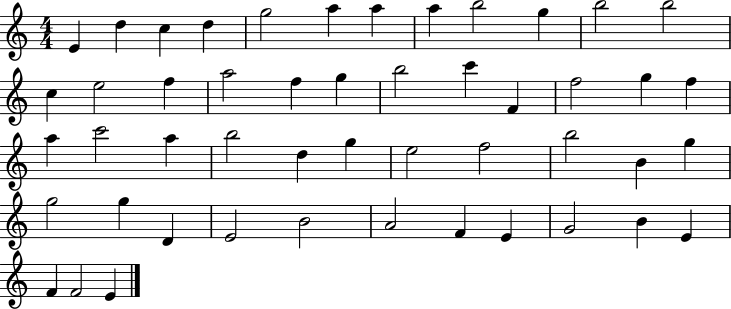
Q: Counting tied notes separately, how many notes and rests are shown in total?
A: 49